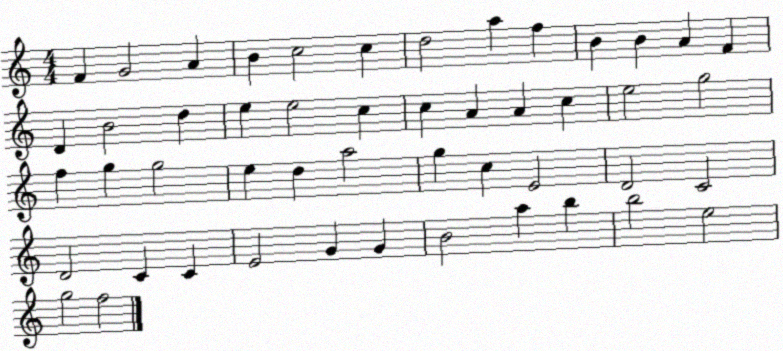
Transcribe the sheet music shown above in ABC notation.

X:1
T:
M:4/4
L:1/8
K:C
F2 G4 A2 | B2 c4 c2 | d4 a2 f2 | B2 B2 A2 F2 |
D2 B4 d2 | e2 e4 c2 | c2 A2 A2 c2 | e4 g4 |
f2 g2 g4 | e2 d2 a4 | g2 c2 E4 | D4 C4 |
D4 C2 C2 | E4 G2 G2 | B4 a2 b2 | b4 e4 |
g4 f4 |]